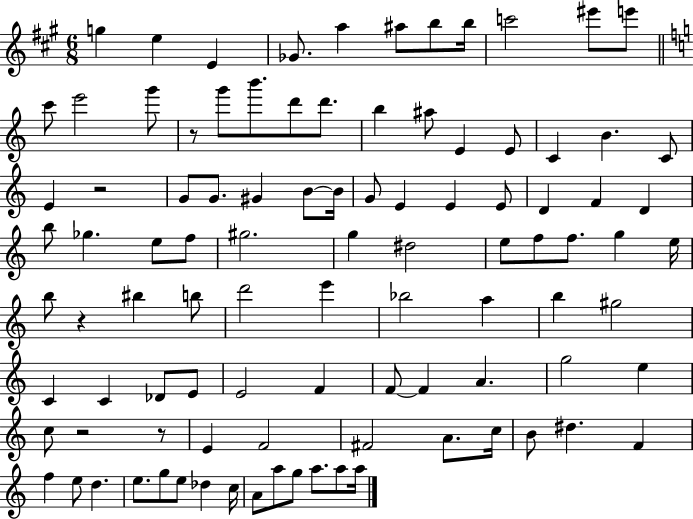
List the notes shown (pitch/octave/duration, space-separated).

G5/q E5/q E4/q Gb4/e. A5/q A#5/e B5/e B5/s C6/h E#6/e E6/e C6/e E6/h G6/e R/e G6/e B6/e. D6/e D6/e. B5/q A#5/e E4/q E4/e C4/q B4/q. C4/e E4/q R/h G4/e G4/e. G#4/q B4/e B4/s G4/e E4/q E4/q E4/e D4/q F4/q D4/q B5/e Gb5/q. E5/e F5/e G#5/h. G5/q D#5/h E5/e F5/e F5/e. G5/q E5/s B5/e R/q B#5/q B5/e D6/h E6/q Bb5/h A5/q B5/q G#5/h C4/q C4/q Db4/e E4/e E4/h F4/q F4/e F4/q A4/q. G5/h E5/q C5/e R/h R/e E4/q F4/h F#4/h A4/e. C5/s B4/e D#5/q. F4/q F5/q E5/e D5/q. E5/e. G5/e E5/e Db5/q C5/s A4/e A5/e G5/e A5/e. A5/e A5/s